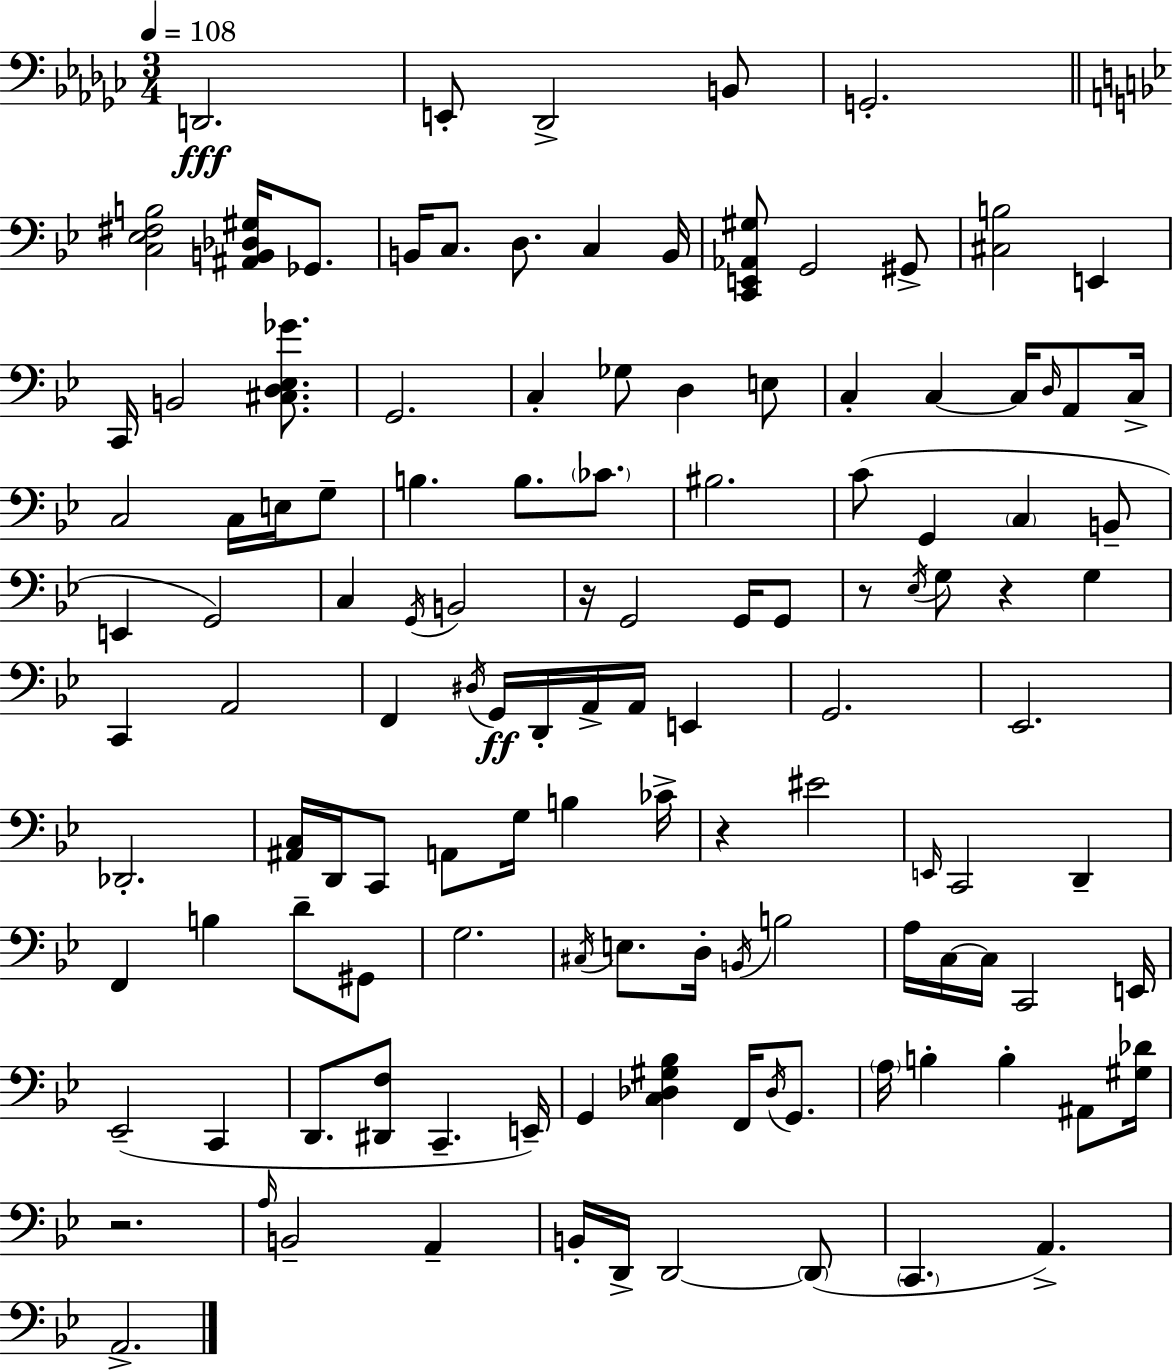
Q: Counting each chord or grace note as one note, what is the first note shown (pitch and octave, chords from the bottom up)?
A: D2